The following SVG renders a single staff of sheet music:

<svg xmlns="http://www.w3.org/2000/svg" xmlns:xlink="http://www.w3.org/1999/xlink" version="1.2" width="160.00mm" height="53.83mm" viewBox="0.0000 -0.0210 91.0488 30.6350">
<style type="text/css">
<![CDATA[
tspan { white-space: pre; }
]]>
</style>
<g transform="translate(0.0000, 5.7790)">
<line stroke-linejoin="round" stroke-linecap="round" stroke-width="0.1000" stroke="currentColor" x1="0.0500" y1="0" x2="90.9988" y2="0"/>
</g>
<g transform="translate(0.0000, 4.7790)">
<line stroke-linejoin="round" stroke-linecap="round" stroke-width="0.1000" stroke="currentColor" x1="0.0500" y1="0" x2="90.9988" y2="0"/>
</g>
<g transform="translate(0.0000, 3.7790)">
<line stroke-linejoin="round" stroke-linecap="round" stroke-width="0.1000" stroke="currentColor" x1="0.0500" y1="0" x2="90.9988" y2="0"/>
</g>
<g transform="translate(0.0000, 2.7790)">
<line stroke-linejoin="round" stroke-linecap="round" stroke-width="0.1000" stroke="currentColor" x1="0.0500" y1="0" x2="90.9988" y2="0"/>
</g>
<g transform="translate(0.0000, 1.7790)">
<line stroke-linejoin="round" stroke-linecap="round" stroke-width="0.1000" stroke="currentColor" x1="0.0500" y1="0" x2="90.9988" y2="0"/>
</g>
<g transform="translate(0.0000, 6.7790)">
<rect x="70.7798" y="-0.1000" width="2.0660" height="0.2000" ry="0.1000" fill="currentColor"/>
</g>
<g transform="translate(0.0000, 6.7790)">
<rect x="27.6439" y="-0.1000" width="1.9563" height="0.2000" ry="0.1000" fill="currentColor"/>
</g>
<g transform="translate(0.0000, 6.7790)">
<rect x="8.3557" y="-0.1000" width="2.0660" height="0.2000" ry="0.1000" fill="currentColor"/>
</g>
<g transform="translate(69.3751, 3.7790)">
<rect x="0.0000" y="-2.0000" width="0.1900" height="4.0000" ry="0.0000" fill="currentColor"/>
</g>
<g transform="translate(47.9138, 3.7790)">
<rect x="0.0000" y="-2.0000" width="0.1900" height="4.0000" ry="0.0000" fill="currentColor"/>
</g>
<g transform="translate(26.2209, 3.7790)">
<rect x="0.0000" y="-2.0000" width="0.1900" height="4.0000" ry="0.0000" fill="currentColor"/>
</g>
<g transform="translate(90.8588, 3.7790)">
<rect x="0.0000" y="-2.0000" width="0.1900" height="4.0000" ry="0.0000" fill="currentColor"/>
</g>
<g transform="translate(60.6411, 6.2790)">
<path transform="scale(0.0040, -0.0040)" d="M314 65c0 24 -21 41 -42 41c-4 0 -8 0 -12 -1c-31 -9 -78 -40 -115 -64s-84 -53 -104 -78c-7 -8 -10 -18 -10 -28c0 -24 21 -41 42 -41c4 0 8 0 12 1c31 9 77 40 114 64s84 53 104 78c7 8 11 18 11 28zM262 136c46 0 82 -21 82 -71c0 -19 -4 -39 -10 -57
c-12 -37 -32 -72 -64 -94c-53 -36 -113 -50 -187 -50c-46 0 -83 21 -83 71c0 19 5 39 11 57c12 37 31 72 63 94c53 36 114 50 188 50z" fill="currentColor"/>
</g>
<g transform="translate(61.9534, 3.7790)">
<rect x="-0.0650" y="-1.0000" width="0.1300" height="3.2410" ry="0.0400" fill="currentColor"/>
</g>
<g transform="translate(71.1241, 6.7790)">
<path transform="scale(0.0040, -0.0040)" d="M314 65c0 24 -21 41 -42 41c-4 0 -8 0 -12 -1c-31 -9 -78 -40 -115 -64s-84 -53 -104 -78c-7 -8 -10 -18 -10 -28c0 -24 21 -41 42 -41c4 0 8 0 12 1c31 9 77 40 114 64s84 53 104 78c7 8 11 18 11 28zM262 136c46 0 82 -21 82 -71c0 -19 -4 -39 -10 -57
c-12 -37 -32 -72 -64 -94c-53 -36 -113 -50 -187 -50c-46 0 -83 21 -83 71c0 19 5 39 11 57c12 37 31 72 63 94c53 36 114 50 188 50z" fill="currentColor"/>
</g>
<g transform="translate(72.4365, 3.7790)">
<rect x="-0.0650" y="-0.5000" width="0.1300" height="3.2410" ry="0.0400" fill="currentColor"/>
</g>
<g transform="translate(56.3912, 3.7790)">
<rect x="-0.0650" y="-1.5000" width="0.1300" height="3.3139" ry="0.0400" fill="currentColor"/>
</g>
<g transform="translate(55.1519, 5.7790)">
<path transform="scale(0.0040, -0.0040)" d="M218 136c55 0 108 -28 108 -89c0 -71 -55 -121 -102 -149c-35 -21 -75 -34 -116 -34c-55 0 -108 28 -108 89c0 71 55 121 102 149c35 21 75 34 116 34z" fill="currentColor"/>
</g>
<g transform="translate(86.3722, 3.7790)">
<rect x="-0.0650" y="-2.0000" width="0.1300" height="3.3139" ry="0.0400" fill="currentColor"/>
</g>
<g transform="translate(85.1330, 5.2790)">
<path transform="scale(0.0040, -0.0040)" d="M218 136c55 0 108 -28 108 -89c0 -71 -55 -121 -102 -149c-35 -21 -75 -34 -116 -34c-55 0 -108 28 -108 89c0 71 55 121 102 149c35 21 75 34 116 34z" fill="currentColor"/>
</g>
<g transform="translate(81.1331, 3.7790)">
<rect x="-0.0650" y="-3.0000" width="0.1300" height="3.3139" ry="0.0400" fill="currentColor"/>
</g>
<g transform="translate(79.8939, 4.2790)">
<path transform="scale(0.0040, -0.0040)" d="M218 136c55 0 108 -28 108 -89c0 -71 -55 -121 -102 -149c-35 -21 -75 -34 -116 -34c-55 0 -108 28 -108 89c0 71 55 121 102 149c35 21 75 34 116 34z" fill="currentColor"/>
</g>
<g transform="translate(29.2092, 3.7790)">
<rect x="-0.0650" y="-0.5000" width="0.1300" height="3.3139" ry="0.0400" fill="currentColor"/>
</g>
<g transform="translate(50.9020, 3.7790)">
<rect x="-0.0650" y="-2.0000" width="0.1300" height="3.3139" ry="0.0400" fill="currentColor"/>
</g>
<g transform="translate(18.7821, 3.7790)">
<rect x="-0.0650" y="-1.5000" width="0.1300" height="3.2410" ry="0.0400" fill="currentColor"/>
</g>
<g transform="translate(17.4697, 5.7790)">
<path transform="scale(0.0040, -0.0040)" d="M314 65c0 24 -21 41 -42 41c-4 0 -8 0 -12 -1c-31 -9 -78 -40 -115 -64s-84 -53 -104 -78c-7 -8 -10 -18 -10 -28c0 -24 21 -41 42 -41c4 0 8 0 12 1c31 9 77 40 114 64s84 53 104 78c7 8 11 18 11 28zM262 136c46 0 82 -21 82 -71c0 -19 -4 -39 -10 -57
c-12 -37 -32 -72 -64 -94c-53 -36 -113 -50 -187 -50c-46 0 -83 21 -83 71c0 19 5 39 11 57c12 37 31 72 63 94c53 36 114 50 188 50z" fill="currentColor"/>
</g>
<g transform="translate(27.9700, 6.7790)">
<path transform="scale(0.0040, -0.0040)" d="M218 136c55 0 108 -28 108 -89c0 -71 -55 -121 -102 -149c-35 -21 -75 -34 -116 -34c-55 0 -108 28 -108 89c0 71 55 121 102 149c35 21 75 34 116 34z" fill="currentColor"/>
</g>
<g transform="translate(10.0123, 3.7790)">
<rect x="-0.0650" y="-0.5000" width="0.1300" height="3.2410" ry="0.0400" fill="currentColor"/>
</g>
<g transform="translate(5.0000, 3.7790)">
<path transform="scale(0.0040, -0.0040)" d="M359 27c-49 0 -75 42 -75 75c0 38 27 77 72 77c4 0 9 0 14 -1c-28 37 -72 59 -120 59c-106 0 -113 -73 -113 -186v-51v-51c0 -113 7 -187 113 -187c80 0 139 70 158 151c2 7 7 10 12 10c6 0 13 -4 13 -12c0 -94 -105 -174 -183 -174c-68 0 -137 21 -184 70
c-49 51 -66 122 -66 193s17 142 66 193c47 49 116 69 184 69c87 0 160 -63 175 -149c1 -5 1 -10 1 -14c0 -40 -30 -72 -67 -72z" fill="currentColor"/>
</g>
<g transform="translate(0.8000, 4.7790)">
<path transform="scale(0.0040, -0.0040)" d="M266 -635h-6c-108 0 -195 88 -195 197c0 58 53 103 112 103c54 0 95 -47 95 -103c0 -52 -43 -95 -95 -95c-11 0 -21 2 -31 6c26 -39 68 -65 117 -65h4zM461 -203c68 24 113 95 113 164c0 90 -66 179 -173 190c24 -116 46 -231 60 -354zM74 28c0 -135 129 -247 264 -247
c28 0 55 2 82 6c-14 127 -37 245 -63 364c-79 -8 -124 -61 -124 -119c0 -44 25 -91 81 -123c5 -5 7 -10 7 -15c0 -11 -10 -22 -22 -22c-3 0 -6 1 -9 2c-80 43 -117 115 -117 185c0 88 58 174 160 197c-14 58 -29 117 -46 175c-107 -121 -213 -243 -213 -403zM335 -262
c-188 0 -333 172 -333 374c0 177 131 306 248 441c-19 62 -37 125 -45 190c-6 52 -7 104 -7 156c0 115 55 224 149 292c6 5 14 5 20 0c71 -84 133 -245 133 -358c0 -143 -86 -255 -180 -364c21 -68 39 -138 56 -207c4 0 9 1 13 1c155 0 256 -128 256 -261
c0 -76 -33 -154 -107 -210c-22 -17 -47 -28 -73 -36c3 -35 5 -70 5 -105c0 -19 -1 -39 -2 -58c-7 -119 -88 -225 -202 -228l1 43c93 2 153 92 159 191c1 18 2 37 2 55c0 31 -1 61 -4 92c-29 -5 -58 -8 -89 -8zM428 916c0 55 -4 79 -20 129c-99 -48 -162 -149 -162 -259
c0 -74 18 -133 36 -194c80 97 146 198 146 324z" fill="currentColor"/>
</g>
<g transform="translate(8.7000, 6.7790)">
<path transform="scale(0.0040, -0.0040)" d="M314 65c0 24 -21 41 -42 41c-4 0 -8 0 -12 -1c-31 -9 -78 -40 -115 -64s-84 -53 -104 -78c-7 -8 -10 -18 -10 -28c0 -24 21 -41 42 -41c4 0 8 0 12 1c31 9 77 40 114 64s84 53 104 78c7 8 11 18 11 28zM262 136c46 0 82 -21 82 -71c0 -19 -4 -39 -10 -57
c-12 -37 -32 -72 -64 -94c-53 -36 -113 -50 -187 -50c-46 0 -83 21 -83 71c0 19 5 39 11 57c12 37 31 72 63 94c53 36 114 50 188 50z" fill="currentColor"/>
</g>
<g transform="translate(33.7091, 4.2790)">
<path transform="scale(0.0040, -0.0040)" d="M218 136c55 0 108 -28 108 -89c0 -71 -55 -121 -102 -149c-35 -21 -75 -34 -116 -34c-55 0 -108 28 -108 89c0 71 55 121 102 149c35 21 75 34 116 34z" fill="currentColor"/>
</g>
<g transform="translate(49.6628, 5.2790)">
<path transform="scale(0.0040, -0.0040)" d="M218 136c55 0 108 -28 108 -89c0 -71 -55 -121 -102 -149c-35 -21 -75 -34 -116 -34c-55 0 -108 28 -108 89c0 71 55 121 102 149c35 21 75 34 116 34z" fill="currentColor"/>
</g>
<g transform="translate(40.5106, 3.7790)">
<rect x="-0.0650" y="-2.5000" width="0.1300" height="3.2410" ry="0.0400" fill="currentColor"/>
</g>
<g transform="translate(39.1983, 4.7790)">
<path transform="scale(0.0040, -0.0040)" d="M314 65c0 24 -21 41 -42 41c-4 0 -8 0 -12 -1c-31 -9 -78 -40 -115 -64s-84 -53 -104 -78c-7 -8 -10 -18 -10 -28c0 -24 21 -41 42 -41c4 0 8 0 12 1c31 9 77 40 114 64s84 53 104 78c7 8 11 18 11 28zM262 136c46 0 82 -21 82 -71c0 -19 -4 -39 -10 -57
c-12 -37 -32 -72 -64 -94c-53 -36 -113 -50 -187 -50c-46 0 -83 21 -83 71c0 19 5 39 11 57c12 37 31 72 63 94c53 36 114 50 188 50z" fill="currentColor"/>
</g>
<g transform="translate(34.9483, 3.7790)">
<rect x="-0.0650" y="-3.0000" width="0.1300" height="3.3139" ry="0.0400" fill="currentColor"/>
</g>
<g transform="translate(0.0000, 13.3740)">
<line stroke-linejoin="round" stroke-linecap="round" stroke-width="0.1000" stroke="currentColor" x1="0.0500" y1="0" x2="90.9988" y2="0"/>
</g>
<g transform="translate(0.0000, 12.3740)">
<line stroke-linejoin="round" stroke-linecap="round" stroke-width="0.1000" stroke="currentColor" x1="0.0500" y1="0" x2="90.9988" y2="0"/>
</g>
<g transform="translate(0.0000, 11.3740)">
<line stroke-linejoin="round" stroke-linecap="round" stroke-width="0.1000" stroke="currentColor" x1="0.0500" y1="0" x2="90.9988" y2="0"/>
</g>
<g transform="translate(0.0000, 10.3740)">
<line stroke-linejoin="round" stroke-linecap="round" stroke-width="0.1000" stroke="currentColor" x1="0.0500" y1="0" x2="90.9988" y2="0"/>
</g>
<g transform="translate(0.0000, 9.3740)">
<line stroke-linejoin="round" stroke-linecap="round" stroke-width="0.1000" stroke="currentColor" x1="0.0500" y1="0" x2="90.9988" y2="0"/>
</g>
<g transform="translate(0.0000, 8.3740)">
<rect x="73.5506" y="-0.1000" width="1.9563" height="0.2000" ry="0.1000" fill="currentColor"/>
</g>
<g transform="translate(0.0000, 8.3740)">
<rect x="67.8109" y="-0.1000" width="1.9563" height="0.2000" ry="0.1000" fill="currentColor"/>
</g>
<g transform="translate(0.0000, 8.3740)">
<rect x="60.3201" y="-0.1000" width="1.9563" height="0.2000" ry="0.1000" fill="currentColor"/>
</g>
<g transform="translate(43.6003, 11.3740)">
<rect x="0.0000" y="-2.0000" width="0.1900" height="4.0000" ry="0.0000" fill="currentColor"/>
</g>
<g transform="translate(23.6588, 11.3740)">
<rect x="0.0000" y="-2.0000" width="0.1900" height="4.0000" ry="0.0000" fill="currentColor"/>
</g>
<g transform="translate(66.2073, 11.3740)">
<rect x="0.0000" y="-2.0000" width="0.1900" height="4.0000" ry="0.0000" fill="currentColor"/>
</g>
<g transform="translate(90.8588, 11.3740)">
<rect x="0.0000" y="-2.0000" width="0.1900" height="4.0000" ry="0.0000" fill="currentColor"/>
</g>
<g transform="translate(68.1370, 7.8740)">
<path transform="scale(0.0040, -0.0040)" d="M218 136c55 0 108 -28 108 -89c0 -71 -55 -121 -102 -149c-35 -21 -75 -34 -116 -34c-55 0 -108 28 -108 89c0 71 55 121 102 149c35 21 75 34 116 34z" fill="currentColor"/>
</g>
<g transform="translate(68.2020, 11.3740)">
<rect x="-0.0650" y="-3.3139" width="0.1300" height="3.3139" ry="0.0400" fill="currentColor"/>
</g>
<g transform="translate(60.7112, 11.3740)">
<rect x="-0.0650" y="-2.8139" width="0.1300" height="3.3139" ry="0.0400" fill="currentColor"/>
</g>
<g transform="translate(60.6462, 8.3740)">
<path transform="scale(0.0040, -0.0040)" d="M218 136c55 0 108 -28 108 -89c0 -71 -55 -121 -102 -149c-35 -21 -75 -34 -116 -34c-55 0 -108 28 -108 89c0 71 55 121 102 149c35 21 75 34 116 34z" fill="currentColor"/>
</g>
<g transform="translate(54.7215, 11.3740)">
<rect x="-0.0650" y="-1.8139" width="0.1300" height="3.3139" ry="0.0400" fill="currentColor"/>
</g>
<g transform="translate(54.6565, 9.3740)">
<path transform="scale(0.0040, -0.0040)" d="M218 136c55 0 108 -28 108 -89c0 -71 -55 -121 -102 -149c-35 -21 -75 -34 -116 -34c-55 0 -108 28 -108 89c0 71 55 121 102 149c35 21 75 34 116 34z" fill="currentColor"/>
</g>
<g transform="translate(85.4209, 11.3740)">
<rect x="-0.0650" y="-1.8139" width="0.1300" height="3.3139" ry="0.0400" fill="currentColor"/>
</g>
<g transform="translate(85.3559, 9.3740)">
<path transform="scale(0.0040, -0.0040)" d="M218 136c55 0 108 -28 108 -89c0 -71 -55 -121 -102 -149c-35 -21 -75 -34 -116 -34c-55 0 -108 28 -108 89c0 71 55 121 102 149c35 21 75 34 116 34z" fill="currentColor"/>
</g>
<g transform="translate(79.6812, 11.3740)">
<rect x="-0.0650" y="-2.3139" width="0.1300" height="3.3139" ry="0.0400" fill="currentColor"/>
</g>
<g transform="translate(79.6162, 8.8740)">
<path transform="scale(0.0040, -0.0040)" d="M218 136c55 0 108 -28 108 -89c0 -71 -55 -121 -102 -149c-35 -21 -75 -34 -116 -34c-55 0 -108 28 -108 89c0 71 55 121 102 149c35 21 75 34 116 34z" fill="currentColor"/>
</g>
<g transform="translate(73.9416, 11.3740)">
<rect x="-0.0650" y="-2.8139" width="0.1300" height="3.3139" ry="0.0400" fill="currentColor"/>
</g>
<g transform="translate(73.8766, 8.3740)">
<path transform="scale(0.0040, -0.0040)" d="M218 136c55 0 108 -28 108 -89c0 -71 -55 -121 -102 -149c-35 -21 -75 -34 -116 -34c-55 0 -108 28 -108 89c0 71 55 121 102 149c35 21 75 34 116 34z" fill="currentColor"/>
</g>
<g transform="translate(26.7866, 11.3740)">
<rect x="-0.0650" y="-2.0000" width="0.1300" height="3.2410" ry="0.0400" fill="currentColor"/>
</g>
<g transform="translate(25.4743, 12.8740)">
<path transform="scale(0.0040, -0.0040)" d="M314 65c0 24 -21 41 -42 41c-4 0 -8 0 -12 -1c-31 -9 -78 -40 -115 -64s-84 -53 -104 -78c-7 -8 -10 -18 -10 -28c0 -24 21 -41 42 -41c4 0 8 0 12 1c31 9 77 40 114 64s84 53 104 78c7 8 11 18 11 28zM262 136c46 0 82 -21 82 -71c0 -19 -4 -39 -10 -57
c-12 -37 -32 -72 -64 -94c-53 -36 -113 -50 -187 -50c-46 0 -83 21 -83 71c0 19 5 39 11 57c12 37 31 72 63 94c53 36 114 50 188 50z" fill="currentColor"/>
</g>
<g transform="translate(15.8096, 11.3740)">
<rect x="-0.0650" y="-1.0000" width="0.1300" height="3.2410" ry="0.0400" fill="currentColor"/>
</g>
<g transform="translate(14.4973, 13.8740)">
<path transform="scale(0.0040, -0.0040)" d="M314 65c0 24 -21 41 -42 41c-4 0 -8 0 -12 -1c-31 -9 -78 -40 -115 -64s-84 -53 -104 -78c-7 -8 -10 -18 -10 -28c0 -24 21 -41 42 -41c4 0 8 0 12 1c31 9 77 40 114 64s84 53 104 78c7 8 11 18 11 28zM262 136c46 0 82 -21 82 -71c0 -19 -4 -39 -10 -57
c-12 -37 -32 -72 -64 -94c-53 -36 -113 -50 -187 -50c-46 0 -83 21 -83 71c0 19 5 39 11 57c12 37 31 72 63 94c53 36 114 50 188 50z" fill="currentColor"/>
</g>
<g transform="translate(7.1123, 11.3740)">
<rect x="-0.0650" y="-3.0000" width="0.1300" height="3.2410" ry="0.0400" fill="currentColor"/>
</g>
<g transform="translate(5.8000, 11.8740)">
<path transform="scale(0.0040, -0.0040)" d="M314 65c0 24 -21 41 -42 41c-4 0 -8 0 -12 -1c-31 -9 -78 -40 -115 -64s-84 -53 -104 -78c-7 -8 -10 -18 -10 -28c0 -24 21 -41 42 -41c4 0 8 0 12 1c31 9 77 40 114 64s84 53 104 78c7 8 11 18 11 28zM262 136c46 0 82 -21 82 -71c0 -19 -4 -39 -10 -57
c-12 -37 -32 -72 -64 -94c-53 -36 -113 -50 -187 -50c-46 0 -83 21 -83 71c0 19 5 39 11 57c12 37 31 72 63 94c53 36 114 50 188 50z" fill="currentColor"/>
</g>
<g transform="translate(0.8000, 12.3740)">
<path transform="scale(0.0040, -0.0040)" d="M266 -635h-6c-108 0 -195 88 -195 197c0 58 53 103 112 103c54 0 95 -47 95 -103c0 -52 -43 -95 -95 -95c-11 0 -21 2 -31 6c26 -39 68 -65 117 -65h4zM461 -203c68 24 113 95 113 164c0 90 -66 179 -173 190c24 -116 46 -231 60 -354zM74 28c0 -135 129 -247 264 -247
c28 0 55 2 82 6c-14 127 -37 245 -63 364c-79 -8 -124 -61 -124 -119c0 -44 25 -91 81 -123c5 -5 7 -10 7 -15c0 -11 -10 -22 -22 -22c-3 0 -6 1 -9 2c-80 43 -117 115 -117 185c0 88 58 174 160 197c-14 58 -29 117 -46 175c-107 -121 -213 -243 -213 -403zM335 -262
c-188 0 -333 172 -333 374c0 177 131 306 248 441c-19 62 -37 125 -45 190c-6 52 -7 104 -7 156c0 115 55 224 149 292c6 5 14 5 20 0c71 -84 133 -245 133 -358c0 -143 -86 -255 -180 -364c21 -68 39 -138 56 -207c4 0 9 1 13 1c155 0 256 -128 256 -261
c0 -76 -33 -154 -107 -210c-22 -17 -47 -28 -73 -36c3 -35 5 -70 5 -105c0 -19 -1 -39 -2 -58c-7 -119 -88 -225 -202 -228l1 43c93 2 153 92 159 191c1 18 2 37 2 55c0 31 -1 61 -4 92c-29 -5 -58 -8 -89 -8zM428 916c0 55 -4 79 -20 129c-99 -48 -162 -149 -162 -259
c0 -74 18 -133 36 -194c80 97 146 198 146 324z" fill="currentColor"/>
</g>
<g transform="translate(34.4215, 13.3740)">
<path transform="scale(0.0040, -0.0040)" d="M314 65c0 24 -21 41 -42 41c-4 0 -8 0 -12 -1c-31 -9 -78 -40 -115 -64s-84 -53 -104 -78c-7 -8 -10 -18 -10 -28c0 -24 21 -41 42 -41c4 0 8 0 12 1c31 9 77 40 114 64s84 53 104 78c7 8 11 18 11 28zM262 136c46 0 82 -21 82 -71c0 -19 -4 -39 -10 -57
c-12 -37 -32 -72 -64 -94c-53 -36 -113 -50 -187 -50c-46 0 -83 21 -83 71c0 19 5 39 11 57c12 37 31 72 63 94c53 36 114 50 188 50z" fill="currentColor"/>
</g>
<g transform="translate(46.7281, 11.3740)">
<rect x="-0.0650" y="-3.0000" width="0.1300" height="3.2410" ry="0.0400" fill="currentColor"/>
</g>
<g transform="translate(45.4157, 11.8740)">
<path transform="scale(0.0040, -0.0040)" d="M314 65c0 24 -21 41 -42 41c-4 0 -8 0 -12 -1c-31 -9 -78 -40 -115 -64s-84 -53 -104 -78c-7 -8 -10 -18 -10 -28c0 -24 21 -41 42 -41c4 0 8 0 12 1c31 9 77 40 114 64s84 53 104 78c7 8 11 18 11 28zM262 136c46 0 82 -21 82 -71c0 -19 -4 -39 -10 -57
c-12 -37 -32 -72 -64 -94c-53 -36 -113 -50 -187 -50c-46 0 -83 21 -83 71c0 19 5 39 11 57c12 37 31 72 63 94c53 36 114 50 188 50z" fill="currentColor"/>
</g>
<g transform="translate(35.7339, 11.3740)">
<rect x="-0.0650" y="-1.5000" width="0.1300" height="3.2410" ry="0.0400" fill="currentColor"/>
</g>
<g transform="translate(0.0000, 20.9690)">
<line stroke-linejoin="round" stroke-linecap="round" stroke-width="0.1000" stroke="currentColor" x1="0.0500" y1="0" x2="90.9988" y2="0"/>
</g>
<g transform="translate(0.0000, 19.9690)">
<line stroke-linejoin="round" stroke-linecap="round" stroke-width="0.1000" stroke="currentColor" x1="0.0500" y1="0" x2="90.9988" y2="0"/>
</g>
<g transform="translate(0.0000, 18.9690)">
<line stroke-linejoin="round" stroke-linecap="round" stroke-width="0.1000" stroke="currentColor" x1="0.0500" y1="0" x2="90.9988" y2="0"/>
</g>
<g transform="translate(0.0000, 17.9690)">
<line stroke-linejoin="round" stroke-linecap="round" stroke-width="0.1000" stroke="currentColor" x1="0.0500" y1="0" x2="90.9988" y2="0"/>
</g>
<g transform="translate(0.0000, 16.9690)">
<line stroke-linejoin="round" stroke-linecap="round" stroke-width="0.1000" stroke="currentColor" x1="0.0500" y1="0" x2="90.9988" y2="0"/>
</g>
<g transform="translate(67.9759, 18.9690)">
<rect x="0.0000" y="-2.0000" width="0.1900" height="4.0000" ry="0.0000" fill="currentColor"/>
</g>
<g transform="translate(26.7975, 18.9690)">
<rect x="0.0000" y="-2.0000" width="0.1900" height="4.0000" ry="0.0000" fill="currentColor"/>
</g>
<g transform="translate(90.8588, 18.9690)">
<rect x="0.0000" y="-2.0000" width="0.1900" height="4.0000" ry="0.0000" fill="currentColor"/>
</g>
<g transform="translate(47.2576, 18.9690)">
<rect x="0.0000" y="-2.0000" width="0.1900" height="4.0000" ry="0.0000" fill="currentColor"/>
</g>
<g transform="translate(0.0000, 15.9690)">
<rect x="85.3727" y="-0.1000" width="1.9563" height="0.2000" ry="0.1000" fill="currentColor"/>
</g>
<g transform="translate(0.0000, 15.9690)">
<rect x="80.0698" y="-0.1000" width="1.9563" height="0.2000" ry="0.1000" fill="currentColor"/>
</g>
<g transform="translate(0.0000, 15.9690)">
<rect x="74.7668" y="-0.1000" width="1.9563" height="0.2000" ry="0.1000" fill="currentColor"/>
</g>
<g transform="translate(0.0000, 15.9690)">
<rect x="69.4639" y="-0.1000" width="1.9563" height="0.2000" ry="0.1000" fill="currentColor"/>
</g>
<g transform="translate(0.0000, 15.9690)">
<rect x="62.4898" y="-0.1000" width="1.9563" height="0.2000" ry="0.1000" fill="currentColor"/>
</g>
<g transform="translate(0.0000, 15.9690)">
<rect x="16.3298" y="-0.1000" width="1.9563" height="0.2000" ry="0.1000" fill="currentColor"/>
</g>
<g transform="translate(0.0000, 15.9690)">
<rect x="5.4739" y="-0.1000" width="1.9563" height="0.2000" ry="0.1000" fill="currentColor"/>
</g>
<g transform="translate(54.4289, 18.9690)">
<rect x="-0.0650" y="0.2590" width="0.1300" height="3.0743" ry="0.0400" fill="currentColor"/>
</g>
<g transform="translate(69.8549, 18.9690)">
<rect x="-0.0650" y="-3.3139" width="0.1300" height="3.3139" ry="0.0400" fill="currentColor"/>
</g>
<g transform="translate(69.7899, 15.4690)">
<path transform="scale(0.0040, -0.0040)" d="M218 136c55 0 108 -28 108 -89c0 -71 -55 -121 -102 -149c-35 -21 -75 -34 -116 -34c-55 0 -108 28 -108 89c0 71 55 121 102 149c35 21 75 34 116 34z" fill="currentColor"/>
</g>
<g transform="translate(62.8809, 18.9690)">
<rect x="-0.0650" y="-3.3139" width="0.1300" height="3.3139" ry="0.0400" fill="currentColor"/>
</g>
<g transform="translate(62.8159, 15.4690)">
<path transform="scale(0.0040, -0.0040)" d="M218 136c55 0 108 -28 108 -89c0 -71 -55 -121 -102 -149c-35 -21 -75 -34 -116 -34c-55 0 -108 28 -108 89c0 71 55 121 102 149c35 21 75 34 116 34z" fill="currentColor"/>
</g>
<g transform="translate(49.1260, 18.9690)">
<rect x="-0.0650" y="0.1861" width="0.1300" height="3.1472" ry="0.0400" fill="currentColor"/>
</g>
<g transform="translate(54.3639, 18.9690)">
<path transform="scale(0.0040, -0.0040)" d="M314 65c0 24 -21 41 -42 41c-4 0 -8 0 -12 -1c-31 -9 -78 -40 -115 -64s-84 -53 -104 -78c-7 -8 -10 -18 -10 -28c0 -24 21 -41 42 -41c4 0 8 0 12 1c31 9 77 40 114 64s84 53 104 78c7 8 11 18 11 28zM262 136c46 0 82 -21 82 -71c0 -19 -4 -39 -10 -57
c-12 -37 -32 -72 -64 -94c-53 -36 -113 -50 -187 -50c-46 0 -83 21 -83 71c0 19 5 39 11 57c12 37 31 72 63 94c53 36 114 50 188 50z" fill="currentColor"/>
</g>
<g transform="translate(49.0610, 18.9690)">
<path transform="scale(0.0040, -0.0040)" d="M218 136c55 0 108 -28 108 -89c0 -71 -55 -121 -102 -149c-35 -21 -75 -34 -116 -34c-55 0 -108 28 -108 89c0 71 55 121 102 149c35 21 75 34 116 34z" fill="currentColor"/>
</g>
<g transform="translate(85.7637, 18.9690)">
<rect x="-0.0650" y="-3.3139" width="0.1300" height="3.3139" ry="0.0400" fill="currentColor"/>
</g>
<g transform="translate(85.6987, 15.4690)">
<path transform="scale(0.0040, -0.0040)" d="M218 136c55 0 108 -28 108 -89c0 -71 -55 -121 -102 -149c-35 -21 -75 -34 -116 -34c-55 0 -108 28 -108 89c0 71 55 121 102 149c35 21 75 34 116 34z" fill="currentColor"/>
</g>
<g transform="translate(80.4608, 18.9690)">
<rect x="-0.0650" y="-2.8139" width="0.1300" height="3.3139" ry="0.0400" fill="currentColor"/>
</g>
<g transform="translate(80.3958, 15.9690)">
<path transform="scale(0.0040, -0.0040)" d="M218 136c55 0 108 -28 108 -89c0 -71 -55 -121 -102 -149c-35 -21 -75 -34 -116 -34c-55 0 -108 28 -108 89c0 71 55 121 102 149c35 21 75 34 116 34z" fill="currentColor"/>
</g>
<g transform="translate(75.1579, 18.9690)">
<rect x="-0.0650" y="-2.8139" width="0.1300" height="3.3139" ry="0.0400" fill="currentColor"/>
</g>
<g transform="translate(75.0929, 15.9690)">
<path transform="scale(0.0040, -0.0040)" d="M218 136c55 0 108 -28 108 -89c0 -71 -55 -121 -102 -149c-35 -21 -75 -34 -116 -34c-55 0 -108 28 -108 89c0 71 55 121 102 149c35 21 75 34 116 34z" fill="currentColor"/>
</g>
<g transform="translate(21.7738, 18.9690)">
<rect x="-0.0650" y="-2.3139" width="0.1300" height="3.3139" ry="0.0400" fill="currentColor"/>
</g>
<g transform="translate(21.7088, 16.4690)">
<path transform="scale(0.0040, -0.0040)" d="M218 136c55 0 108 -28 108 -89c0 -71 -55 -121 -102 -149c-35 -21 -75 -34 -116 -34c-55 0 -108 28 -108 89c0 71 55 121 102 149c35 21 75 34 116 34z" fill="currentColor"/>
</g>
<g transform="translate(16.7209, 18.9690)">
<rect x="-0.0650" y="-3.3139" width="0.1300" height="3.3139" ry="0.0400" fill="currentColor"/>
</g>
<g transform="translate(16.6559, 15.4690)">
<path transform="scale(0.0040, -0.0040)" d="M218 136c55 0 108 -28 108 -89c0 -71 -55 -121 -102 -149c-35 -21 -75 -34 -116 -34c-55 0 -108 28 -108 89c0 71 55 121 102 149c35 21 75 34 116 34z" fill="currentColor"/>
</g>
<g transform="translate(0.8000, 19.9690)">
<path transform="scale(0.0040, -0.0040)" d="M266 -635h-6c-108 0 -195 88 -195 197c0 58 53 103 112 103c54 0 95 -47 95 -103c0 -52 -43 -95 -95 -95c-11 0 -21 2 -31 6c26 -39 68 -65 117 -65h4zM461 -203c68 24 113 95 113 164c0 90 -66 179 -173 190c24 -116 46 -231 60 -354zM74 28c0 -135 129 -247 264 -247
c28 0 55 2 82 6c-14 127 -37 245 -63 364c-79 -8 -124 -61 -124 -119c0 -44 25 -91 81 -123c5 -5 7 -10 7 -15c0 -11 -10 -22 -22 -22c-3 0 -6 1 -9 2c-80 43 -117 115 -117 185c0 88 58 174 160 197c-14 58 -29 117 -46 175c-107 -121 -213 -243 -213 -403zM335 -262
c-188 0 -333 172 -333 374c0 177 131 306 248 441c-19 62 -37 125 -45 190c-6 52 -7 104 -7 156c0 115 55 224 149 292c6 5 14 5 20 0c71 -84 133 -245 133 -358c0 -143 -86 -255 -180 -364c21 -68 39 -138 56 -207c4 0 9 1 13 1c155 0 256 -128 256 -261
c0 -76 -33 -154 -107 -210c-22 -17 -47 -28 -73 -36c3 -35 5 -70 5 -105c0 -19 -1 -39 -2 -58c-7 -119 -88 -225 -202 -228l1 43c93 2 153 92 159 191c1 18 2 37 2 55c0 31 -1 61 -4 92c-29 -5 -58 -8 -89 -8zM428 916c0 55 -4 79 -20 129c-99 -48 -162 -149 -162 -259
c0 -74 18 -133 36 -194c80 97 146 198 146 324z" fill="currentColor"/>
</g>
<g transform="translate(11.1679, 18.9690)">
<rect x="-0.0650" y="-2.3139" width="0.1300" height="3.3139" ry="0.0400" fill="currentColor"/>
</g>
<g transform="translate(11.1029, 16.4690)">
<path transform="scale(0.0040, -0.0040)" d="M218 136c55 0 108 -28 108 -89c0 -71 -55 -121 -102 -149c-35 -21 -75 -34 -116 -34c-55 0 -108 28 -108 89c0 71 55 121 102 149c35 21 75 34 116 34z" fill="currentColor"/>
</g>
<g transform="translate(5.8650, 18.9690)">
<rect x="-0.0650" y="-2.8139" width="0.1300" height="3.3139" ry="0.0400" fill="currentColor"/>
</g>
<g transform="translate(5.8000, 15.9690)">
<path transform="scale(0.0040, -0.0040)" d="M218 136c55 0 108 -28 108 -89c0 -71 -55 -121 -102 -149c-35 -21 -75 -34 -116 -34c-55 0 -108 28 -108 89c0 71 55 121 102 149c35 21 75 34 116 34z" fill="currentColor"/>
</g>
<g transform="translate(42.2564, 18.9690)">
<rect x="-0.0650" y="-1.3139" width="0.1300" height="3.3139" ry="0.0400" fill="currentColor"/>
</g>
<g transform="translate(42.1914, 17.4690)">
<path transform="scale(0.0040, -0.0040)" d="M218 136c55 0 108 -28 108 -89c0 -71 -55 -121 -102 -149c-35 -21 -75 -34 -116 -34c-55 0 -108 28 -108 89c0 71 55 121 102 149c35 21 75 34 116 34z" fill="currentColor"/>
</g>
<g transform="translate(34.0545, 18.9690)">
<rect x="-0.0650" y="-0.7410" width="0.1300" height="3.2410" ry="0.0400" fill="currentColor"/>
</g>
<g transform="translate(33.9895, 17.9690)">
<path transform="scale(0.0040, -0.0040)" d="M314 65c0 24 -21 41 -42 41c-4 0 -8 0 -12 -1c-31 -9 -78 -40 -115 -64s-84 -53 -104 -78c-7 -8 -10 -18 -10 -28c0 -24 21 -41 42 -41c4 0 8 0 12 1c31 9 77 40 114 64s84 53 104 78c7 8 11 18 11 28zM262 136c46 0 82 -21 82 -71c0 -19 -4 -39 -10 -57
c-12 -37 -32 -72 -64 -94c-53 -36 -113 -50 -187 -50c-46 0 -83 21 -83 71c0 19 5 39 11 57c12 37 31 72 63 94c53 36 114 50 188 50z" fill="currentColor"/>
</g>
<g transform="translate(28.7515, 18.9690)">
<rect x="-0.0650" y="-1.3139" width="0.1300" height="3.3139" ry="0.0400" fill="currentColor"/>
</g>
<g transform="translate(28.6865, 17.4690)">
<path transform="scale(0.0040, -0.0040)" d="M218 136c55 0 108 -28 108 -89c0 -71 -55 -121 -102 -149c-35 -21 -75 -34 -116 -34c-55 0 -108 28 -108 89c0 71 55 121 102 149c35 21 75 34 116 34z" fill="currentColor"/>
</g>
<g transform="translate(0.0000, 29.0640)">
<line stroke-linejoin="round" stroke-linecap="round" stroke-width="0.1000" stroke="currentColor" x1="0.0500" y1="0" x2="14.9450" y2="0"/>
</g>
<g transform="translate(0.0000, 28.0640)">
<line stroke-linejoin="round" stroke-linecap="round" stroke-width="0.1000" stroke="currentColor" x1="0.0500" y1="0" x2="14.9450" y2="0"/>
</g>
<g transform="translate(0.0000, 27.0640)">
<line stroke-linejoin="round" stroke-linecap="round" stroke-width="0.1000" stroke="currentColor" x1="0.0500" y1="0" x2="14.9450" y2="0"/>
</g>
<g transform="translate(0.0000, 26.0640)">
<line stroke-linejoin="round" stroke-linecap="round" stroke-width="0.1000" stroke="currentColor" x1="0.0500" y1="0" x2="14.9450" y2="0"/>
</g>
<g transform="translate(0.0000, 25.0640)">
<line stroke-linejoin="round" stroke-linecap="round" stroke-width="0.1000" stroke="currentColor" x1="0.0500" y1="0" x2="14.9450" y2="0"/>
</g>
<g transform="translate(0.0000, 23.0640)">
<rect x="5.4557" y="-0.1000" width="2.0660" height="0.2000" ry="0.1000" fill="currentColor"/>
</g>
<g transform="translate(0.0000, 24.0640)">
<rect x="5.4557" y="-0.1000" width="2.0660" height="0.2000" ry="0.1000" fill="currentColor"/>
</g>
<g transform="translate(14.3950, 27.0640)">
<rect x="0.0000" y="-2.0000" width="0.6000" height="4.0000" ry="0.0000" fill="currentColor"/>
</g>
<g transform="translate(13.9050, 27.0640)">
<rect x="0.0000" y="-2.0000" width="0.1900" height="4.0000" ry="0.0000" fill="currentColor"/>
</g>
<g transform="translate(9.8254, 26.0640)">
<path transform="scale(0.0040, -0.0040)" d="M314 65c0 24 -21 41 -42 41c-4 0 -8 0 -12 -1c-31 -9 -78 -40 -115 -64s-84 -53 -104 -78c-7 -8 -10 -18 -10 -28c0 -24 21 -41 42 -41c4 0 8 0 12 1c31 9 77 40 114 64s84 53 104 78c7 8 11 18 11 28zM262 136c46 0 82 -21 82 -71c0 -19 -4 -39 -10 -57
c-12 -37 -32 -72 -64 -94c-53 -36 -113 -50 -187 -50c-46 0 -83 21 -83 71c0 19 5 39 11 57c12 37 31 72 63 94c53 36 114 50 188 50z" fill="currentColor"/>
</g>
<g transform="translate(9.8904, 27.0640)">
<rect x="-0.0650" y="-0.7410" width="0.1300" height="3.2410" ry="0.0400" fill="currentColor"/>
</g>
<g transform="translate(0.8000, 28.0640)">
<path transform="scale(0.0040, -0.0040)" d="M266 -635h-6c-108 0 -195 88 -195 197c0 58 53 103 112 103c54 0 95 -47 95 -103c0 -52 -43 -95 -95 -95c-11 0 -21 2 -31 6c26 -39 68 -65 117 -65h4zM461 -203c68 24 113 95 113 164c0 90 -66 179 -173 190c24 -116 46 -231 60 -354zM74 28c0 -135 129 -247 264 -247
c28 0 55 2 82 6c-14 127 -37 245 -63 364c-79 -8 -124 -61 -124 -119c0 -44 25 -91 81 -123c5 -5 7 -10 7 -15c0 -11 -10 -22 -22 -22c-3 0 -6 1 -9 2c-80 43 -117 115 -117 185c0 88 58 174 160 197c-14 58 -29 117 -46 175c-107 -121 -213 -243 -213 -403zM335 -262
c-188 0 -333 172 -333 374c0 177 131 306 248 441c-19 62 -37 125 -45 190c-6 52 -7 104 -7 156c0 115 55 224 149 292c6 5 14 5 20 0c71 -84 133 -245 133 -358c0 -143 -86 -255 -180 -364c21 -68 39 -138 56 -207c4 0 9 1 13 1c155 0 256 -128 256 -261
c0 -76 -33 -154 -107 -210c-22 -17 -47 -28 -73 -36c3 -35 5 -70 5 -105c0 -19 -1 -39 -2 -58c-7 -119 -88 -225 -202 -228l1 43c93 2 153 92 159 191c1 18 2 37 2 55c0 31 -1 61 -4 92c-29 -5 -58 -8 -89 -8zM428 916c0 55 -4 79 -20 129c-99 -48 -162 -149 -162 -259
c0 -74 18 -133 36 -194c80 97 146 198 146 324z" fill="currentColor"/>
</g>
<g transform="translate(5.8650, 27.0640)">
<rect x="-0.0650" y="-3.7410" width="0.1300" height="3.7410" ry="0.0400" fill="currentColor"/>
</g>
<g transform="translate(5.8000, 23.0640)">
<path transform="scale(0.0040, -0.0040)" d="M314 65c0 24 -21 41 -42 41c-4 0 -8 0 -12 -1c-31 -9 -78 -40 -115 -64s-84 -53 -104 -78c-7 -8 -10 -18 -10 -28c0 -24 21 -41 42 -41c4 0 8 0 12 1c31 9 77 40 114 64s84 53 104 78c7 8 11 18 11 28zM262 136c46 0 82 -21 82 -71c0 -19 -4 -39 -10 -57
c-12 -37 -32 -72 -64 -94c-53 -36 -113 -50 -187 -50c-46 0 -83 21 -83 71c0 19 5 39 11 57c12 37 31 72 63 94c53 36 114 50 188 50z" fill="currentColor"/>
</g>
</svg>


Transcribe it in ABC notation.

X:1
T:
M:C
L:1/8
K:C
C4 E4 | C2 A2 G4 | F2 E2 D4 | C4 A2 F2 |
A4 D4 | F4 E4 | A4 f2 a2 | b2 a2 g2 f2 |
a2 g2 b2 g2 | e2 d4 e2 | B2 B4 b2 | b2 a2 a2 b2 |
c'4 d4 |]